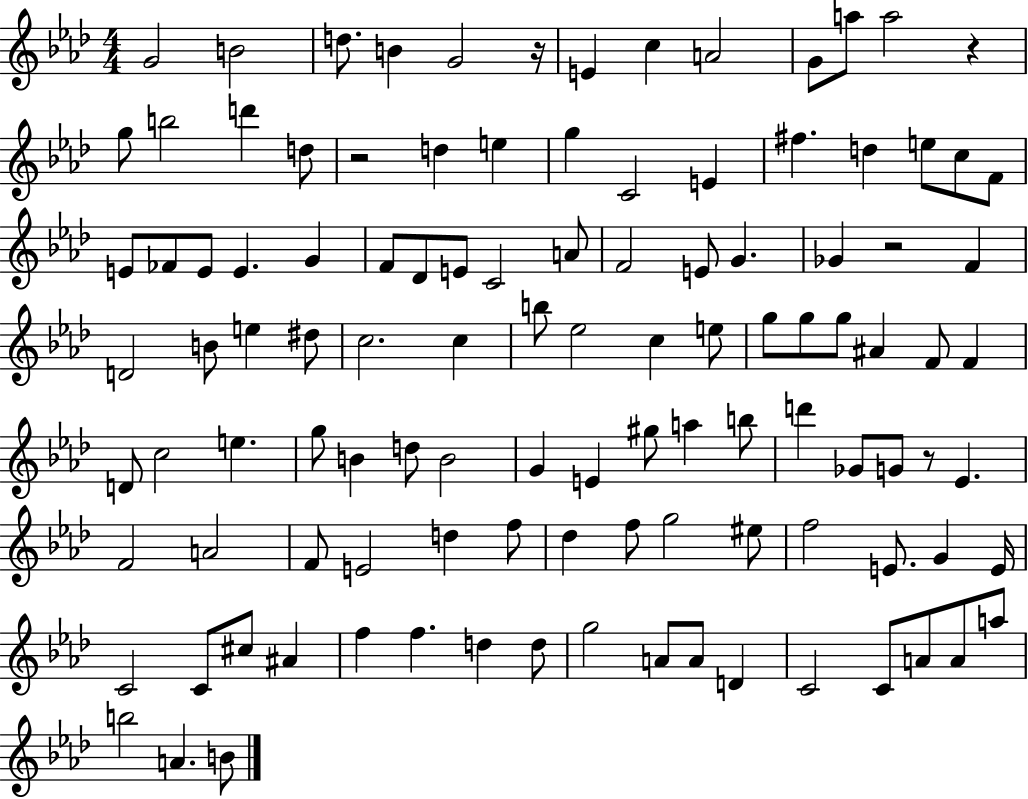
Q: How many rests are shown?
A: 5